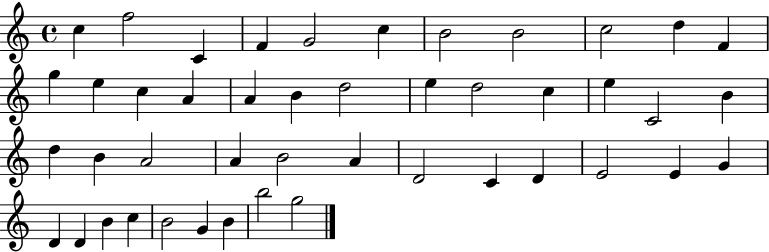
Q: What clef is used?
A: treble